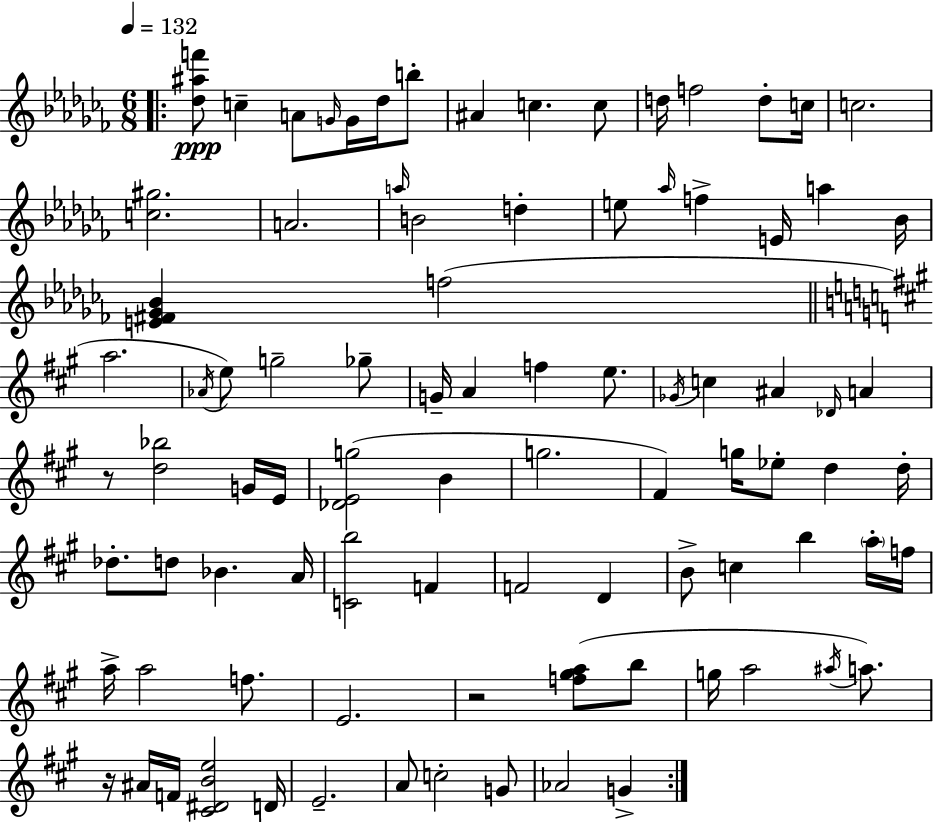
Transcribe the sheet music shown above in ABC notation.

X:1
T:
M:6/8
L:1/8
Q:1/4=132
K:Abm
|: !ppp![d^a=f'] !tenuto!=c2 =A {=G/2} =G/2 d/2 .=b | ^A2 =c3 =c | =d/2 =f4 .=d =c/2 | =c6 |
[=c^g]6 | =A6 | {=a/2} =B4 .=d2 | =e {a/2} !accent!=f2 =E/2 =a2 B/2 |
[=E^FGB]2 (=f4 ||
K:A
a6 | {/_A/2} e) !tenuto!=g4 !tenuto!_g | !tenuto!=G/2 A2 =f2 e3/2 | {/_G/2} =c2 ^A2 {_D/2} =A2 |
z [d_b]4 =G/2 E/2 | ([_DE=g]4 B2 | =g6 | F2) =g/2 ._e d2 .d/2 |
._d3/2 =d _B3 A/2 | [=Cb]4 =F2 | =F4 D2 | !accent!B =c2 b2 .a/2 =f/2 |
!accent!a/2 a4 =f3/2 | E6 | z4 ([=fga] b | =g/2 a4 {/^a/2} =a3/2) |
z/2 ^A/2 =F/2 [C^DBe]4 =D/2 | !tenuto!E6 | A .=c4 =G | _A4 !accent!=G2 :|